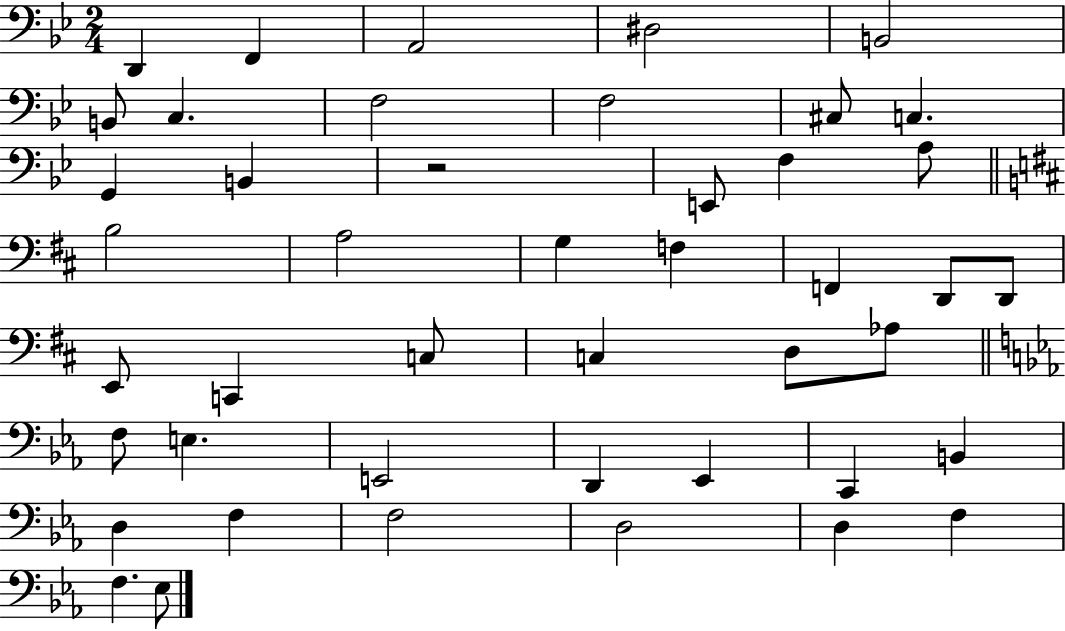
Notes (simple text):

D2/q F2/q A2/h D#3/h B2/h B2/e C3/q. F3/h F3/h C#3/e C3/q. G2/q B2/q R/h E2/e F3/q A3/e B3/h A3/h G3/q F3/q F2/q D2/e D2/e E2/e C2/q C3/e C3/q D3/e Ab3/e F3/e E3/q. E2/h D2/q Eb2/q C2/q B2/q D3/q F3/q F3/h D3/h D3/q F3/q F3/q. Eb3/e